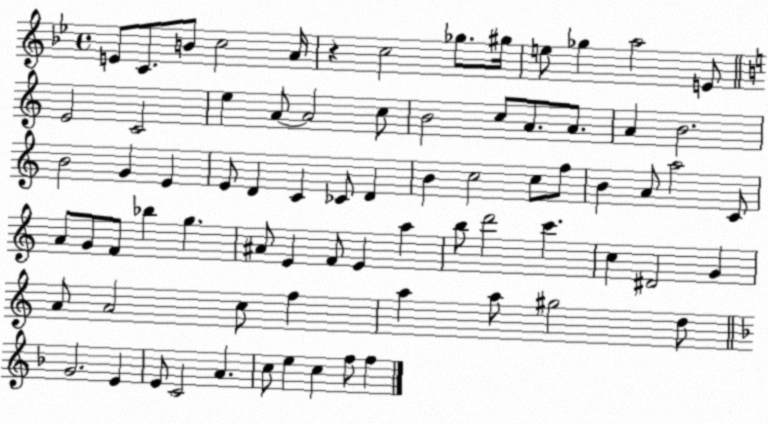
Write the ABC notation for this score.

X:1
T:
M:C
L:1/8
K:Bb
=E C3/2 =B c4 A/2 | z2 c4 _g3/2 ^g/2 | =e _g2 a4 =E ||
K:C
E4 C4 | e2 A- A4 c | B4 c A3/2 A3/2 | A2 B6 |
B4 G2 E2 | E D2 C2 _C D2 | B2 c4 c f | B2 A a4 C |
A G F _b2 g3 | ^A E2 F E2 =a2 | b d'4 c'3 | c2 ^D4 G2 |
A A4 c f2 | a2 a ^g4 d ||
K:F
G6 E2 | E C4 A3 | c e2 c2 f f2 |]